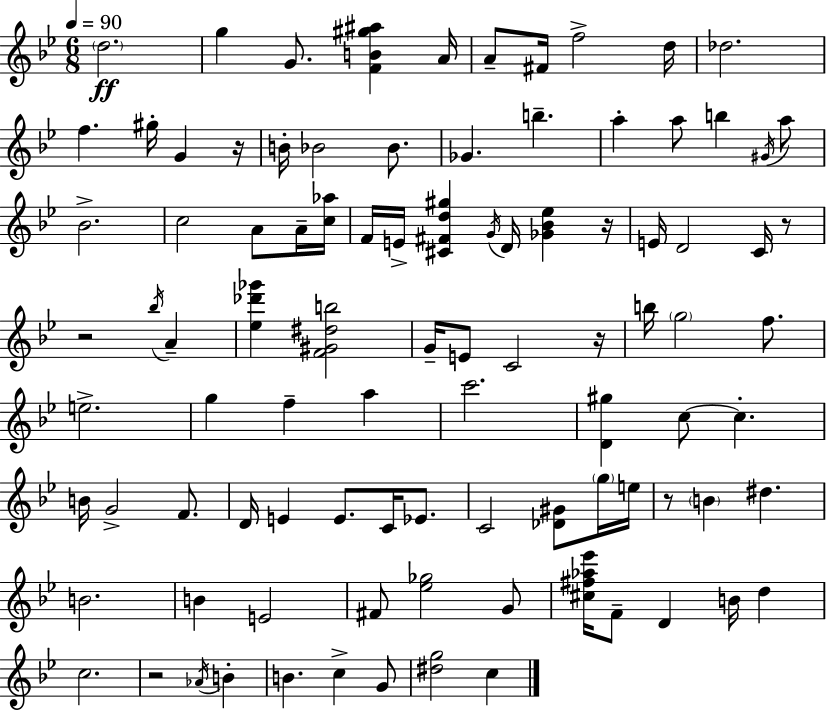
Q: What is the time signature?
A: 6/8